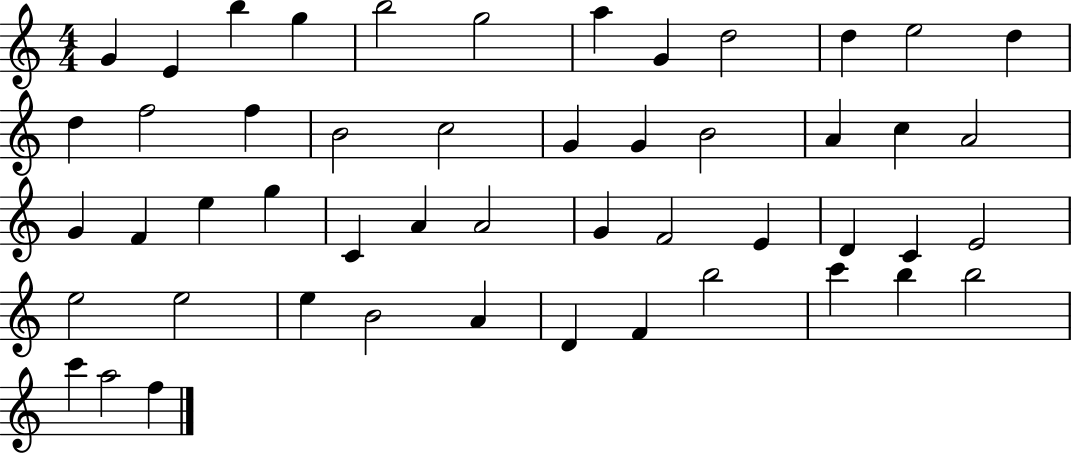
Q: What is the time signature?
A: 4/4